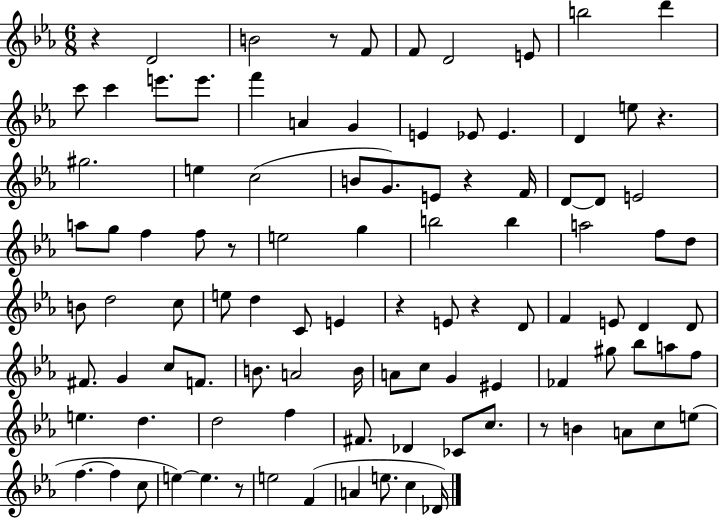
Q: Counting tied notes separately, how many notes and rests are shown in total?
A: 102